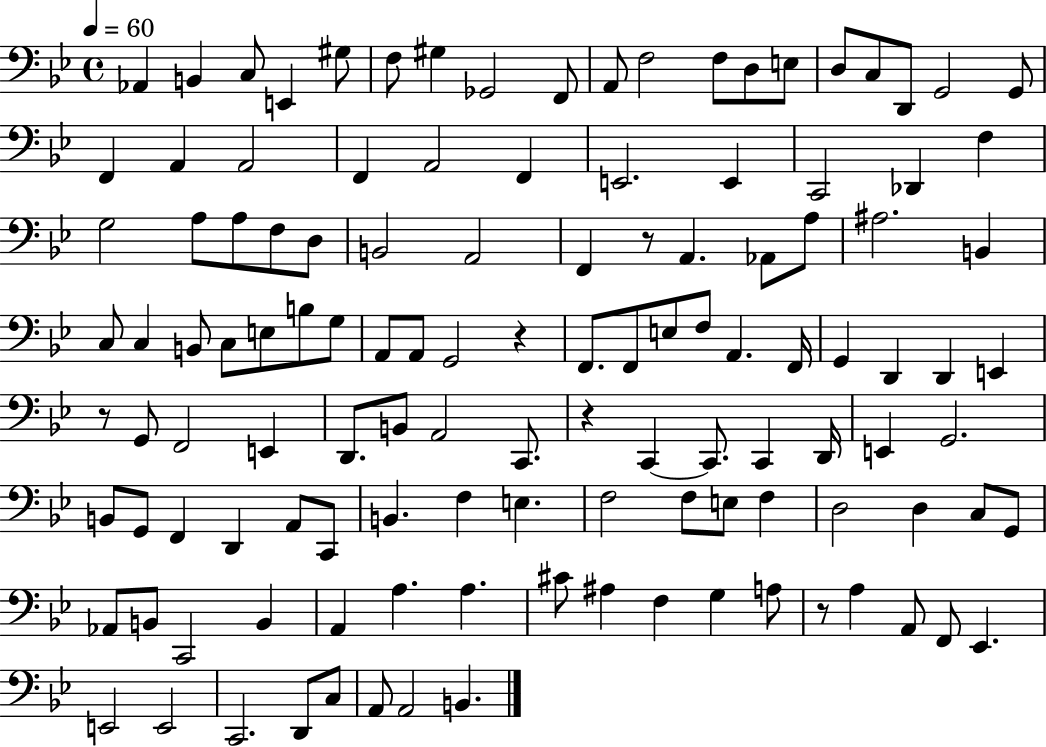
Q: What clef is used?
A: bass